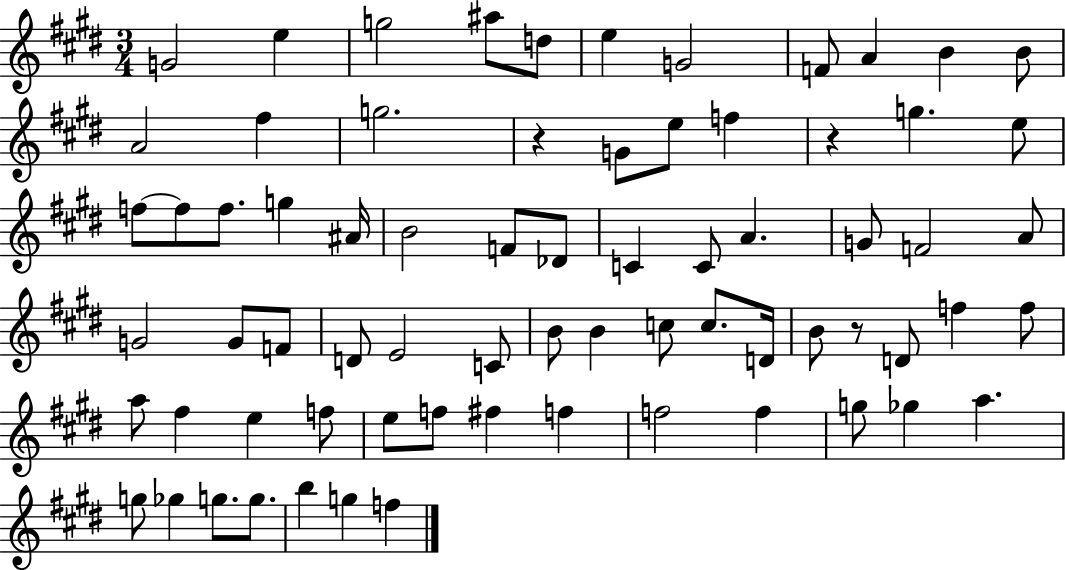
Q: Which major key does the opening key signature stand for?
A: E major